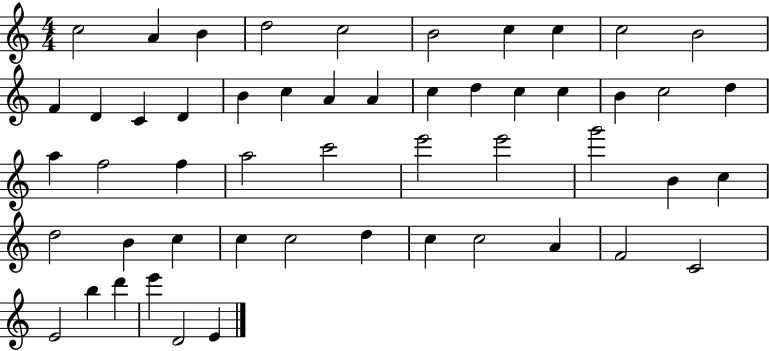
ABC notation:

X:1
T:
M:4/4
L:1/8
K:C
c4 A2 B2 | d4 c4 | B4 c2 c2 | c4 B4 |
F2 D2 C2 D2 | B2 c2 A2 A2 | c2 d2 c2 c2 | B2 c4 d2 |
a2 f4 f2 | a4 c'4 | e'4 e'4 | g'4 B2 c2 |
d4 B2 c2 | c2 c4 d2 | c2 c4 A2 | F4 C4 |
E4 b2 d'2 | e'2 D4 E2 |]